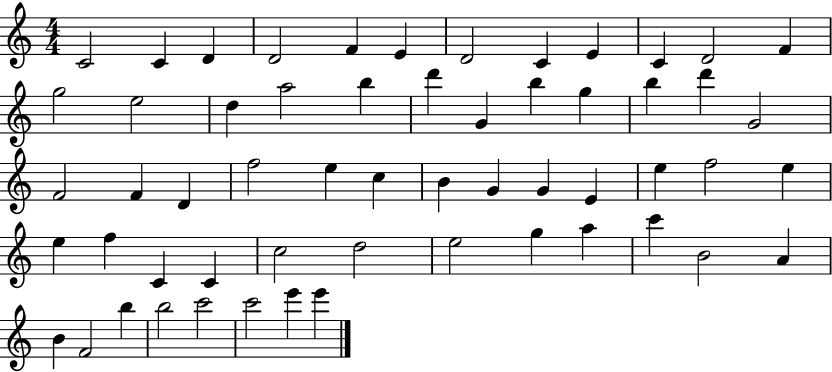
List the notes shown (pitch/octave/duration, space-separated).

C4/h C4/q D4/q D4/h F4/q E4/q D4/h C4/q E4/q C4/q D4/h F4/q G5/h E5/h D5/q A5/h B5/q D6/q G4/q B5/q G5/q B5/q D6/q G4/h F4/h F4/q D4/q F5/h E5/q C5/q B4/q G4/q G4/q E4/q E5/q F5/h E5/q E5/q F5/q C4/q C4/q C5/h D5/h E5/h G5/q A5/q C6/q B4/h A4/q B4/q F4/h B5/q B5/h C6/h C6/h E6/q E6/q